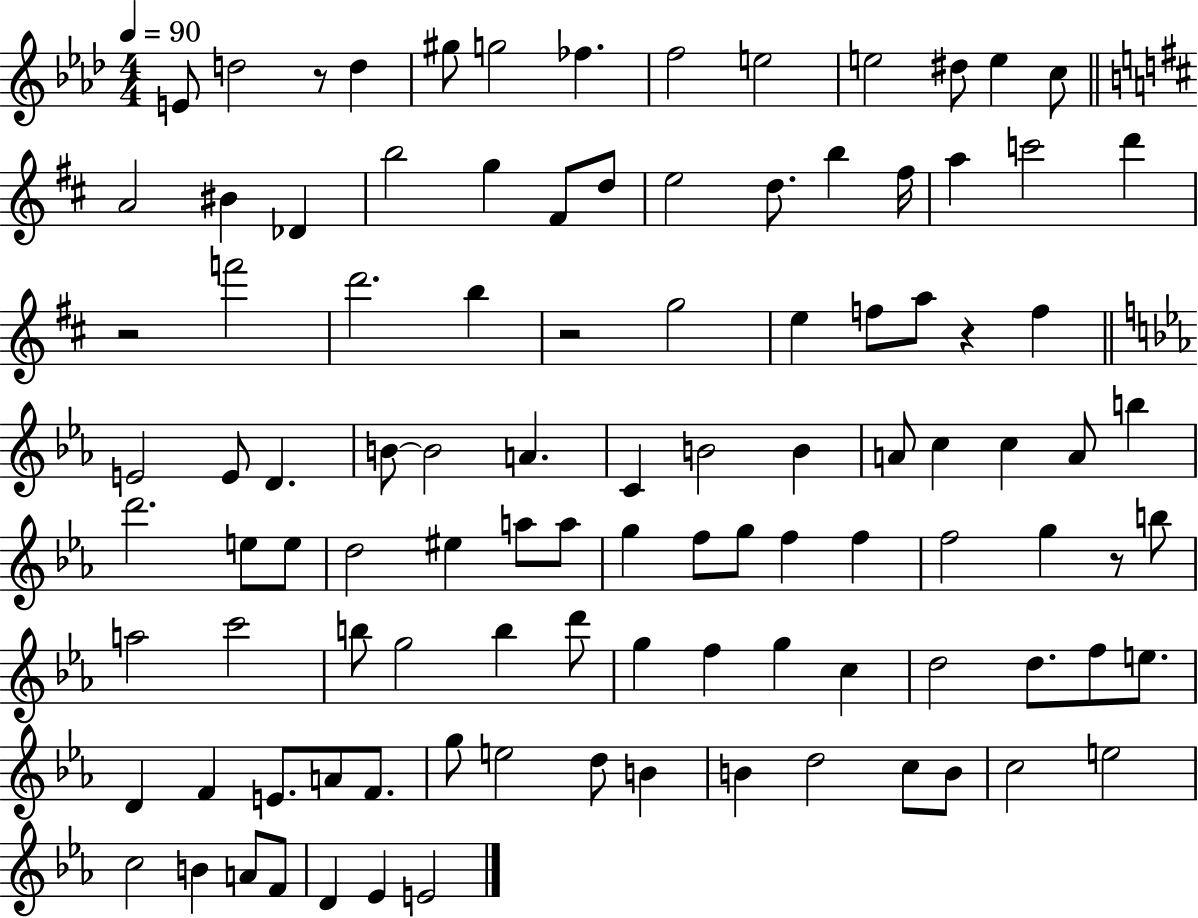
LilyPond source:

{
  \clef treble
  \numericTimeSignature
  \time 4/4
  \key aes \major
  \tempo 4 = 90
  e'8 d''2 r8 d''4 | gis''8 g''2 fes''4. | f''2 e''2 | e''2 dis''8 e''4 c''8 | \break \bar "||" \break \key b \minor a'2 bis'4 des'4 | b''2 g''4 fis'8 d''8 | e''2 d''8. b''4 fis''16 | a''4 c'''2 d'''4 | \break r2 f'''2 | d'''2. b''4 | r2 g''2 | e''4 f''8 a''8 r4 f''4 | \break \bar "||" \break \key ees \major e'2 e'8 d'4. | b'8~ b'2 a'4. | c'4 b'2 b'4 | a'8 c''4 c''4 a'8 b''4 | \break d'''2. e''8 e''8 | d''2 eis''4 a''8 a''8 | g''4 f''8 g''8 f''4 f''4 | f''2 g''4 r8 b''8 | \break a''2 c'''2 | b''8 g''2 b''4 d'''8 | g''4 f''4 g''4 c''4 | d''2 d''8. f''8 e''8. | \break d'4 f'4 e'8. a'8 f'8. | g''8 e''2 d''8 b'4 | b'4 d''2 c''8 b'8 | c''2 e''2 | \break c''2 b'4 a'8 f'8 | d'4 ees'4 e'2 | \bar "|."
}